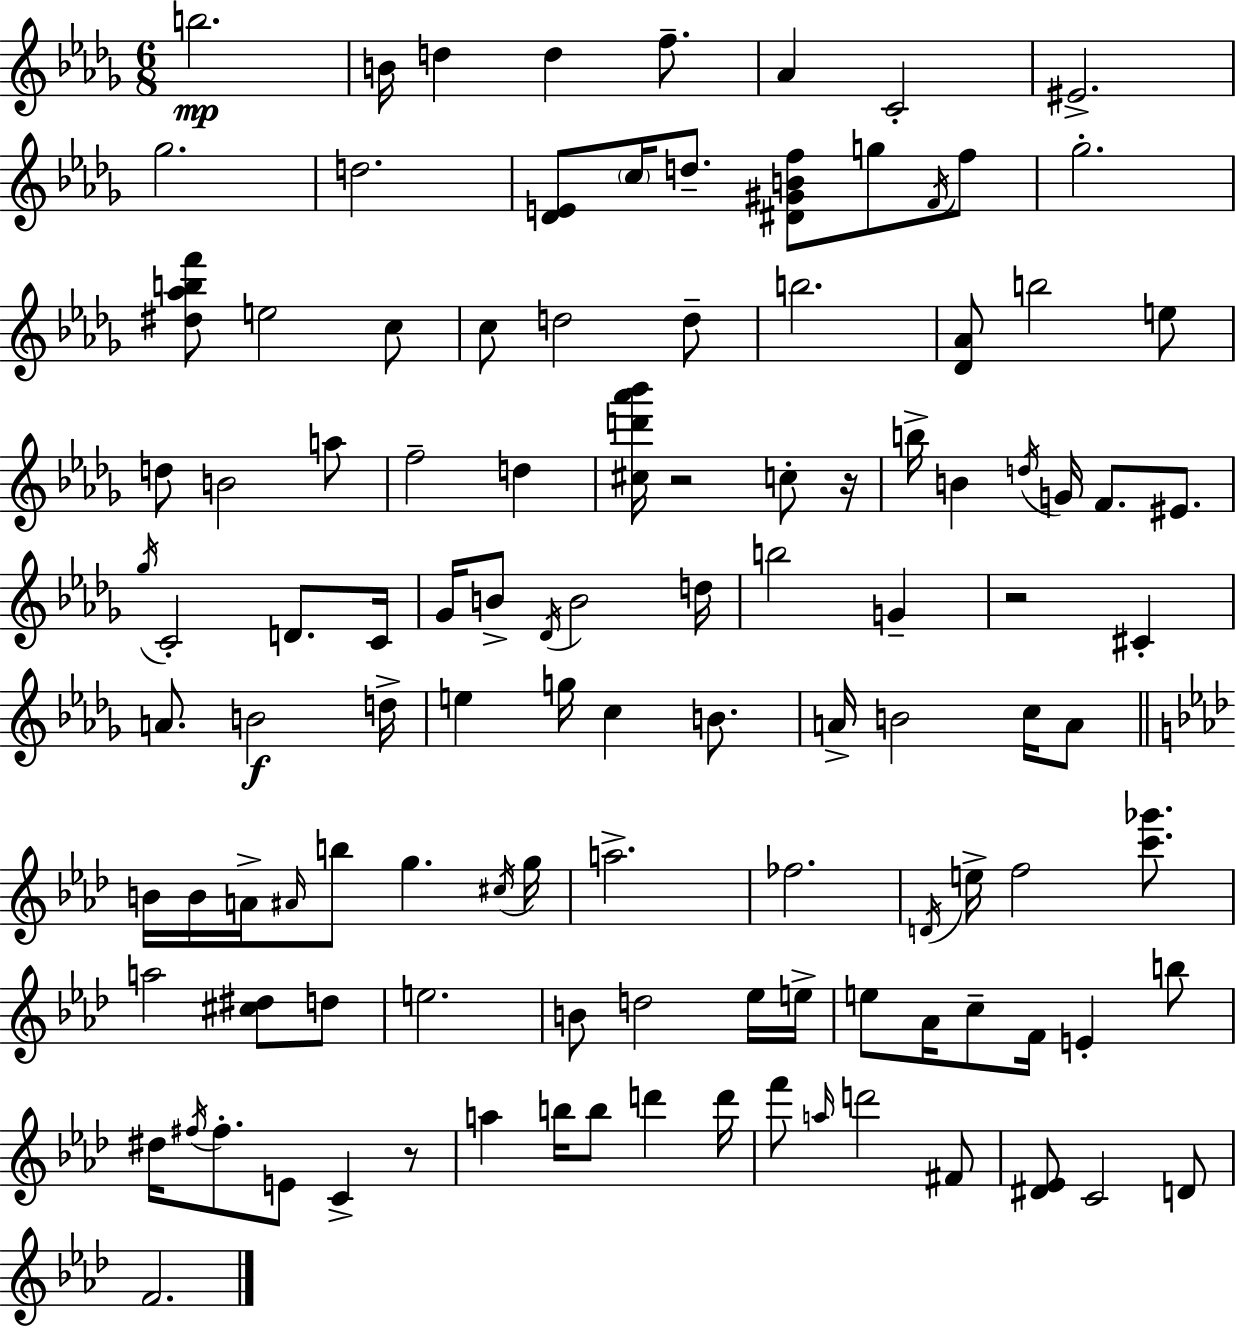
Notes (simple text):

B5/h. B4/s D5/q D5/q F5/e. Ab4/q C4/h E#4/h. Gb5/h. D5/h. [Db4,E4]/e C5/s D5/e. [D#4,G#4,B4,F5]/e G5/e {F4/s} F5/e Gb5/h. [D#5,Ab5,B5,F6]/e E5/h C5/e C5/e D5/h D5/e B5/h. [Db4,Ab4]/e B5/h E5/e D5/e B4/h A5/e F5/h D5/q [C#5,D6,Ab6,Bb6]/s R/h C5/e R/s B5/s B4/q {D5/s} G4/s F4/e. E#4/e. {Gb5/s} C4/h D4/e. C4/s Gb4/s B4/e {Db4/s} B4/h D5/s B5/h G4/q R/h C#4/q A4/e. B4/h D5/s E5/q G5/s C5/q B4/e. A4/s B4/h C5/s A4/e B4/s B4/s A4/s {A#4/s} B5/e G5/q. {C#5/s} G5/s A5/h. Fb5/h. {D4/s} E5/s F5/h [C6,Gb6]/e. A5/h [C#5,D#5]/e D5/e E5/h. B4/e D5/h Eb5/s E5/s E5/e Ab4/s C5/e F4/s E4/q B5/e D#5/s {F#5/s} F#5/e. E4/e C4/q R/e A5/q B5/s B5/e D6/q D6/s F6/e {A5/s} D6/h F#4/e [D#4,Eb4]/e C4/h D4/e F4/h.